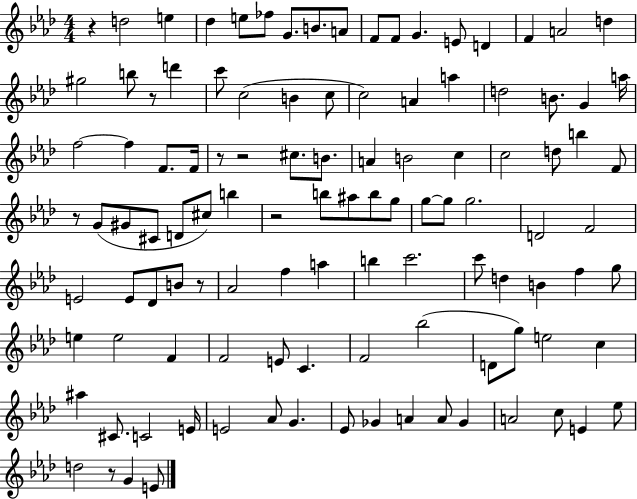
{
  \clef treble
  \numericTimeSignature
  \time 4/4
  \key aes \major
  r4 d''2 e''4 | des''4 e''8 fes''8 g'8. b'8. a'8 | f'8 f'8 g'4. e'8 d'4 | f'4 a'2 d''4 | \break gis''2 b''8 r8 d'''4 | c'''8 c''2( b'4 c''8 | c''2) a'4 a''4 | d''2 b'8. g'4 a''16 | \break f''2~ f''4 f'8. f'16 | r8 r2 cis''8. b'8. | a'4 b'2 c''4 | c''2 d''8 b''4 f'8 | \break r8 g'8( gis'8 cis'8 d'8 cis''8) b''4 | r2 b''8 ais''8 b''8 g''8 | g''8~ g''8 g''2. | d'2 f'2 | \break e'2 e'8 des'8 b'8 r8 | aes'2 f''4 a''4 | b''4 c'''2. | c'''8 d''4 b'4 f''4 g''8 | \break e''4 e''2 f'4 | f'2 e'8 c'4. | f'2 bes''2( | d'8 g''8) e''2 c''4 | \break ais''4 cis'8. c'2 e'16 | e'2 aes'8 g'4. | ees'8 ges'4 a'4 a'8 ges'4 | a'2 c''8 e'4 ees''8 | \break d''2 r8 g'4 e'8 | \bar "|."
}